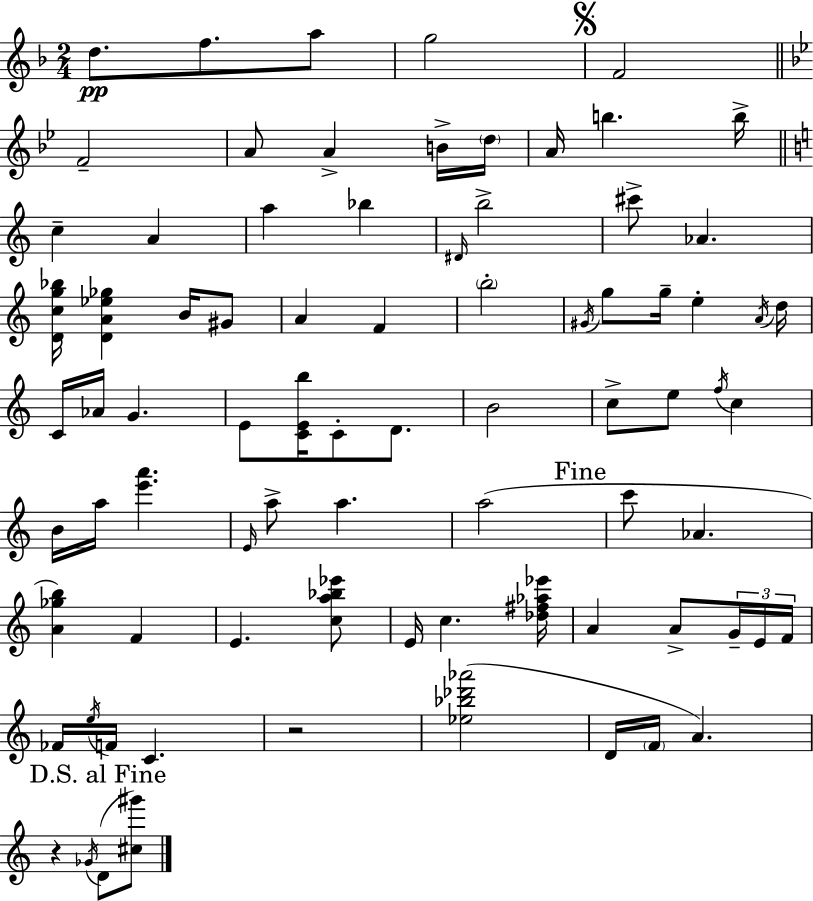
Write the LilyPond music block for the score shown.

{
  \clef treble
  \numericTimeSignature
  \time 2/4
  \key d \minor
  d''8.\pp f''8. a''8 | g''2 | \mark \markup { \musicglyph "scripts.segno" } f'2 | \bar "||" \break \key g \minor f'2-- | a'8 a'4-> b'16-> \parenthesize d''16 | a'16 b''4. b''16-> | \bar "||" \break \key a \minor c''4-- a'4 | a''4 bes''4 | \grace { dis'16 } b''2-> | cis'''8-> aes'4. | \break <d' c'' g'' bes''>16 <d' a' ees'' ges''>4 b'16 gis'8 | a'4 f'4 | \parenthesize b''2-. | \acciaccatura { gis'16 } g''8 g''16-- e''4-. \acciaccatura { a'16 } d''16 | \break c'16 aes'16 g'4. | e'8 <c' e' b''>16 c'8-. d'8. | b'2 | c''8-> e''8 \acciaccatura { f''16 } c''4 | \break b'16 a''16 <e''' a'''>4. | \grace { e'16 } a''8-> a''4. | a''2( | \once \override Score.RehearsalMark.break-visibility = #begin-of-line-invisible \once \override Score.RehearsalMark.self-alignment-X = #RIGHT \mark "Fine" c'''8 aes'4. | \break <a' ges'' b''>4) f'4 | e'4. <c'' a'' bes'' ees'''>8 | e'16 c''4. <des'' fis'' aes'' ees'''>16 | a'4 a'8-> \tuplet 3/2 { g'16-- e'16 f'16 } | \break fes'16 \acciaccatura { e''16 } f'16 c'4. | r2 | <ees'' bes'' des''' aes'''>2( | d'16 \parenthesize f'16 a'4.) | \break r4 \acciaccatura { ges'16 }( d'8 <cis'' gis'''>8) | \once \override Score.RehearsalMark.break-visibility = #begin-of-line-invisible \once \override Score.RehearsalMark.self-alignment-X = #RIGHT \mark "D.S. al Fine" \bar "|."
}